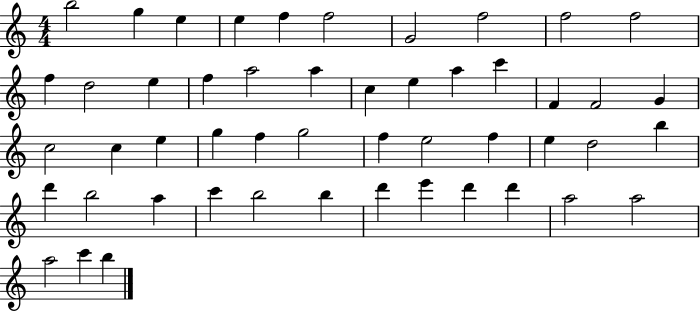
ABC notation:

X:1
T:
M:4/4
L:1/8
K:C
b4 g2 e2 | e2 f2 f4 | G4 f4 | f4 f4 |
f2 d4 e2 | f2 a4 a2 | c2 e2 a2 c'2 | F2 F4 G2 |
c4 c2 e2 | g2 f2 g4 | f2 e4 f2 | e2 d4 b2 |
d'2 b4 a2 | c'2 b4 b2 | d'2 e'2 d'2 d'2 | a4 a4 |
a4 c'2 b2 |]